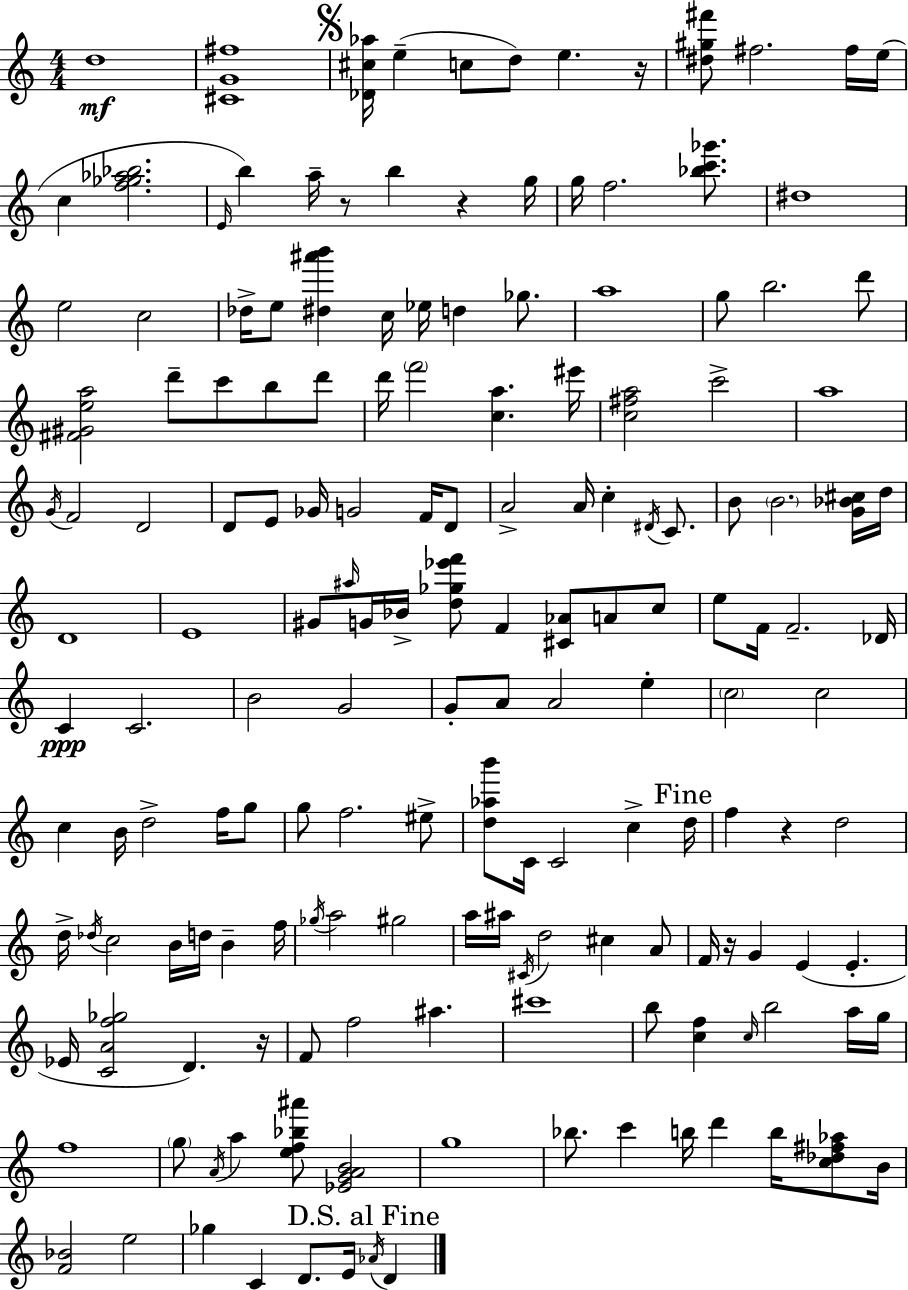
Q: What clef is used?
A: treble